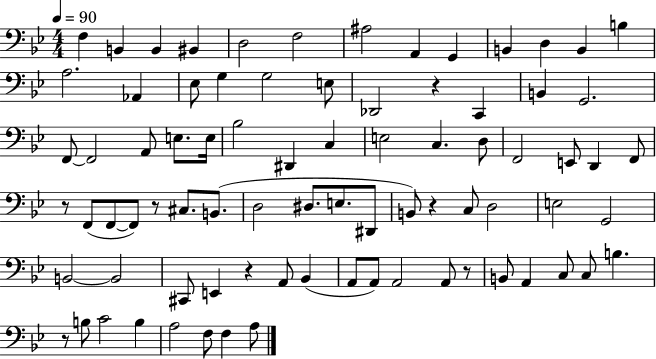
{
  \clef bass
  \numericTimeSignature
  \time 4/4
  \key bes \major
  \tempo 4 = 90
  f4 b,4 b,4 bis,4 | d2 f2 | ais2 a,4 g,4 | b,4 d4 b,4 b4 | \break a2. aes,4 | ees8 g4 g2 e8 | des,2 r4 c,4 | b,4 g,2. | \break f,8~ f,2 a,8 e8. e16 | bes2 dis,4 c4 | e2 c4. d8 | f,2 e,8 d,4 f,8 | \break r8 f,8( f,8~ f,8) r8 cis8. b,8.( | d2 dis8. e8. dis,8 | b,8) r4 c8 d2 | e2 g,2 | \break b,2~ b,2 | cis,8 e,4 r4 a,8 bes,4( | a,8 a,8) a,2 a,8 r8 | b,8 a,4 c8 c8 b4. | \break r8 b8 c'2 b4 | a2 f8 f4 a8 | \bar "|."
}